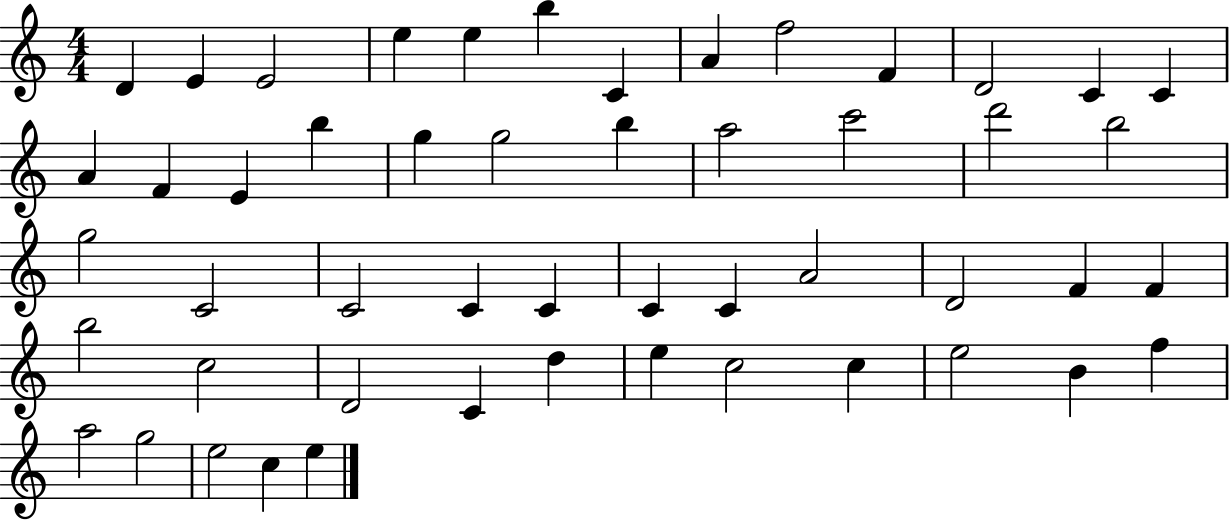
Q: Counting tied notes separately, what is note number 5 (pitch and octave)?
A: E5